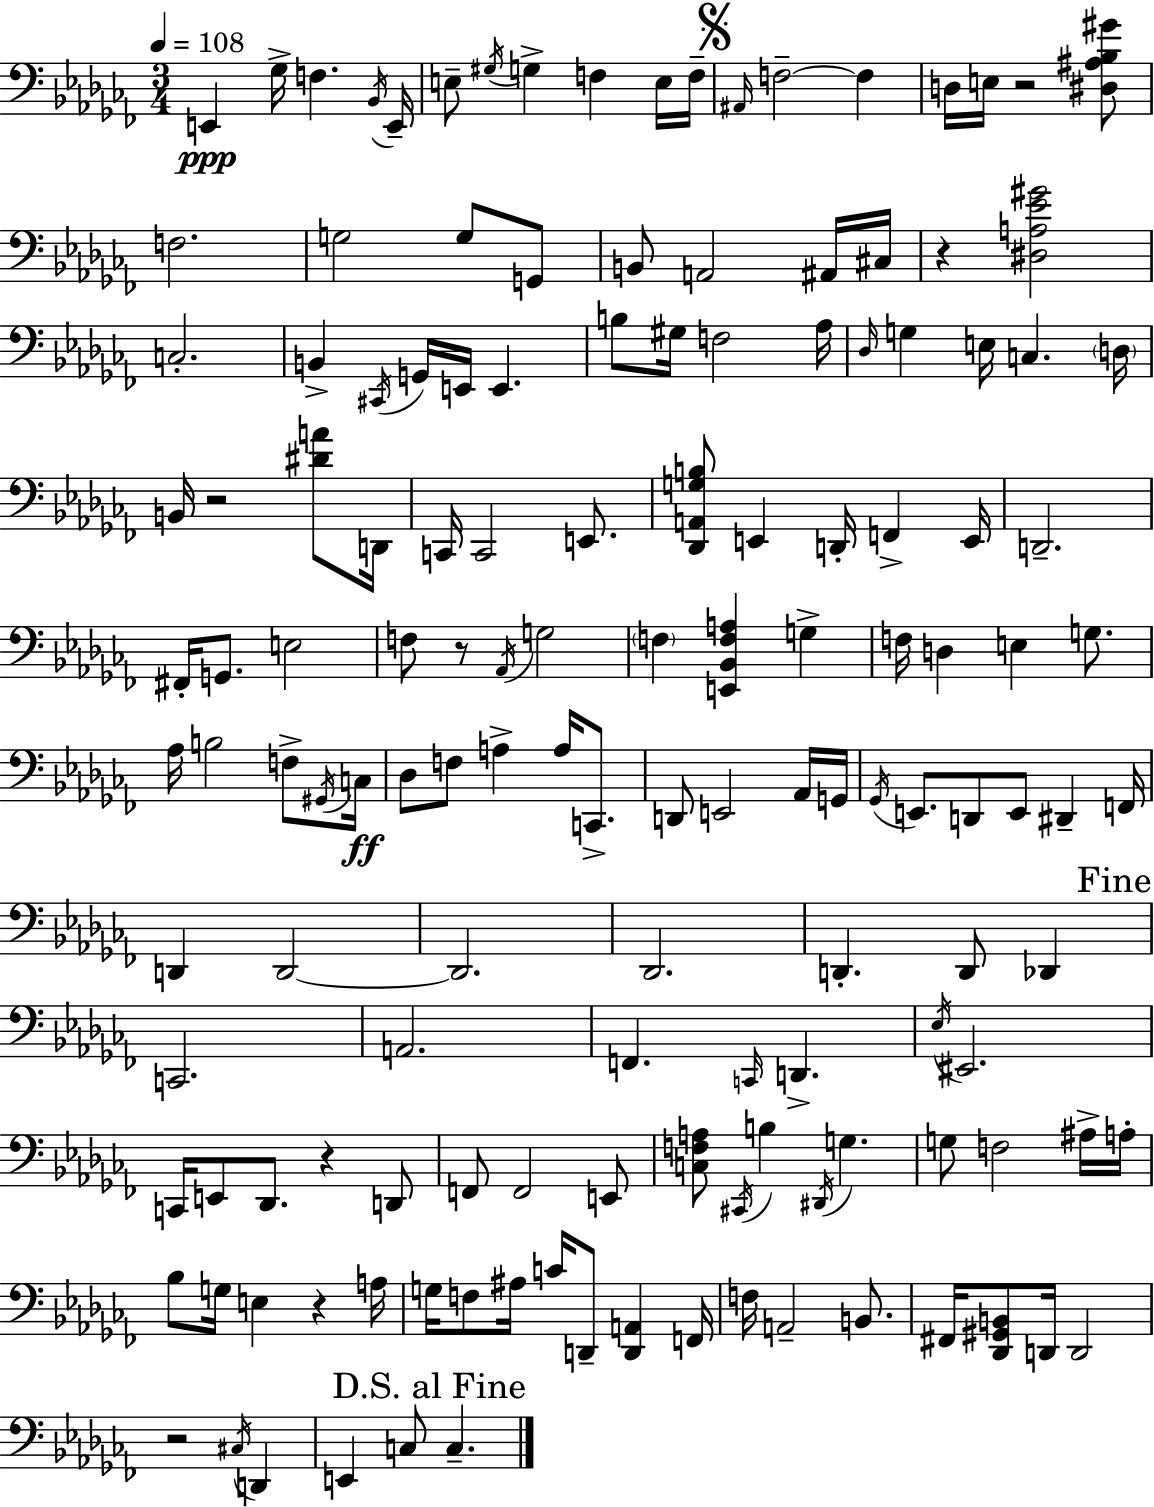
E2/q Gb3/s F3/q. {Bb2/s} E2/s E3/e {G#3/s} G3/q F3/q E3/s F3/s {A#2/s} F3/h F3/q D3/s E3/s R/h [D#3,A#3,Bb3,G#4]/e F3/h. G3/h G3/e G2/e B2/e A2/h A#2/s C#3/s R/q [D#3,A3,Eb4,G#4]/h C3/h. B2/q {C#2/s} G2/s E2/s E2/q. B3/e G#3/s F3/h Ab3/s {Db3/s} G3/q E3/s C3/q. D3/s B2/s R/h [D#4,A4]/e D2/s C2/s C2/h E2/e. [Db2,A2,G3,B3]/e E2/q D2/s F2/q E2/s D2/h. F#2/s G2/e. E3/h F3/e R/e {Ab2/s} G3/h F3/q [E2,Bb2,F3,A3]/q G3/q F3/s D3/q E3/q G3/e. Ab3/s B3/h F3/e {G#2/s} C3/s Db3/e F3/e A3/q A3/s C2/e. D2/e E2/h Ab2/s G2/s {Gb2/s} E2/e. D2/e E2/e D#2/q F2/s D2/q D2/h D2/h. Db2/h. D2/q. D2/e Db2/q C2/h. A2/h. F2/q. {C2/s} D2/q. {Eb3/s} E#2/h. C2/s E2/e Db2/e. R/q D2/e F2/e F2/h E2/e [C3,F3,A3]/e {C#2/s} B3/q {D#2/s} G3/q. G3/e F3/h A#3/s A3/s Bb3/e G3/s E3/q R/q A3/s G3/s F3/e A#3/s C4/s D2/e [D2,A2]/q F2/s F3/s A2/h B2/e. F#2/s [Db2,G#2,B2]/e D2/s D2/h R/h {C#3/s} D2/q E2/q C3/e C3/q.